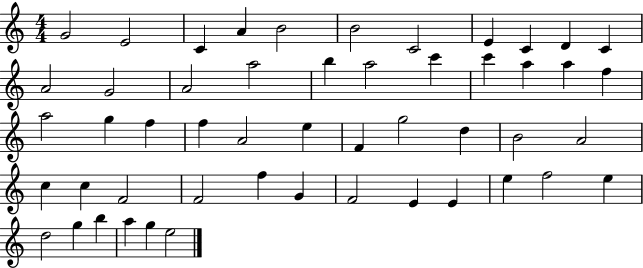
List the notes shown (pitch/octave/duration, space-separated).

G4/h E4/h C4/q A4/q B4/h B4/h C4/h E4/q C4/q D4/q C4/q A4/h G4/h A4/h A5/h B5/q A5/h C6/q C6/q A5/q A5/q F5/q A5/h G5/q F5/q F5/q A4/h E5/q F4/q G5/h D5/q B4/h A4/h C5/q C5/q F4/h F4/h F5/q G4/q F4/h E4/q E4/q E5/q F5/h E5/q D5/h G5/q B5/q A5/q G5/q E5/h